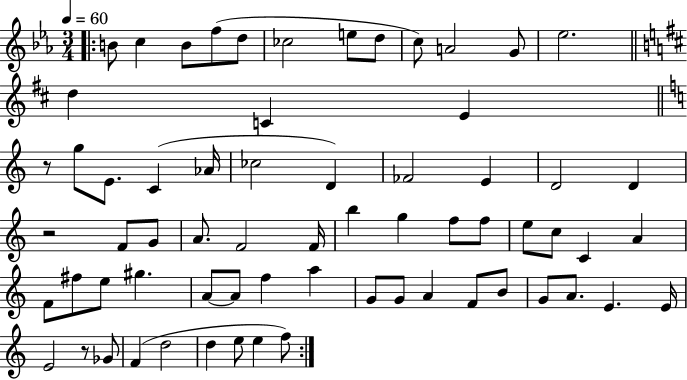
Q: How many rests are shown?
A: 3